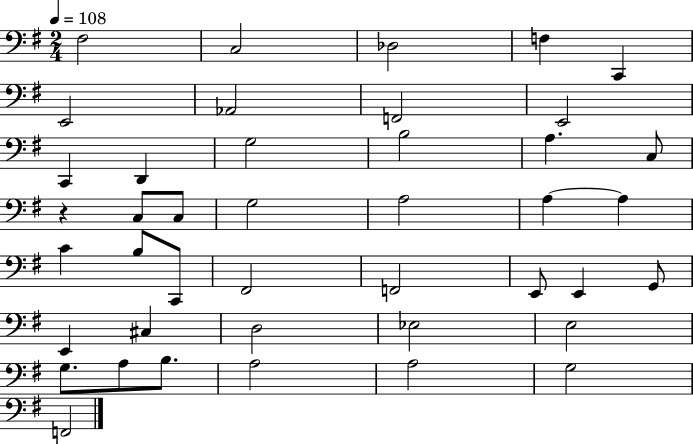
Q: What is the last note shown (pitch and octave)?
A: F2